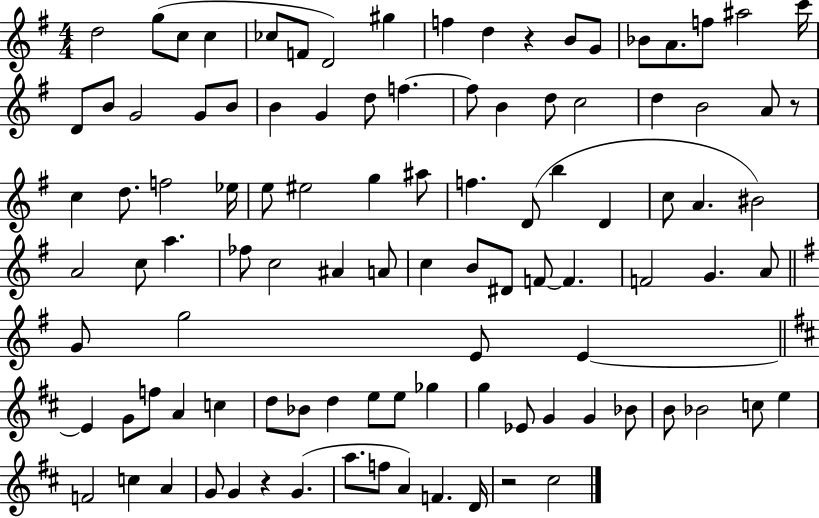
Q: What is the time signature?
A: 4/4